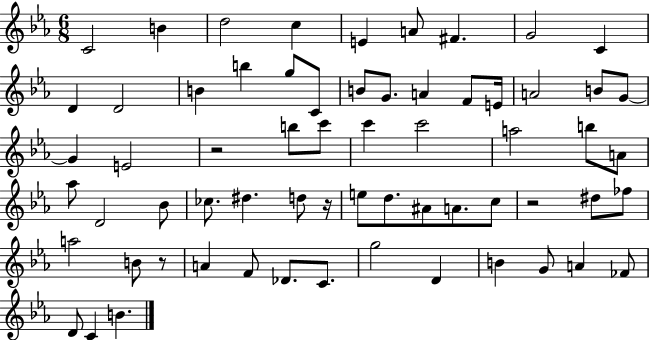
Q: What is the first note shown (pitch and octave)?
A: C4